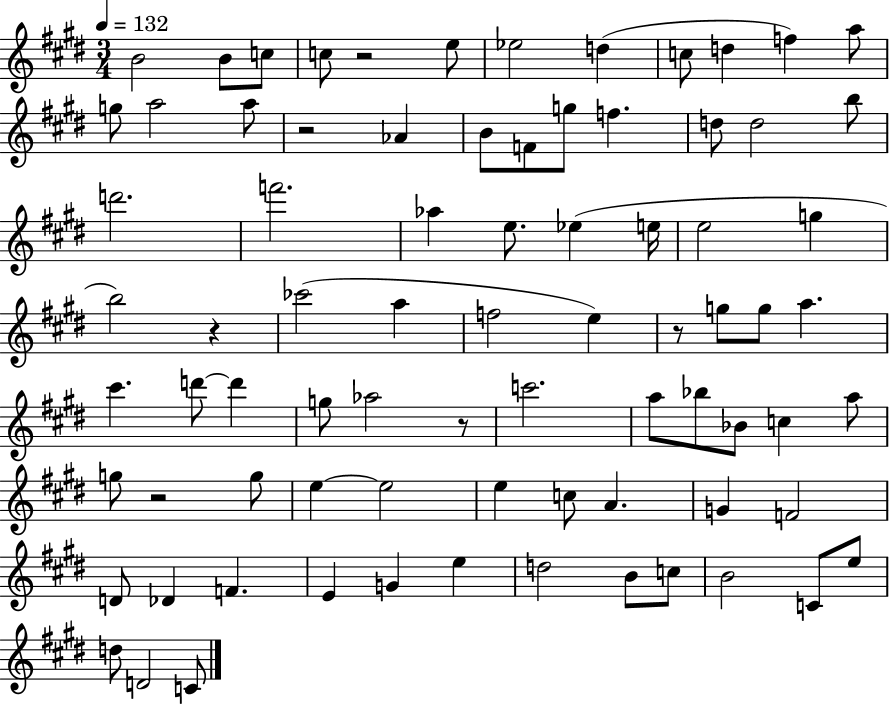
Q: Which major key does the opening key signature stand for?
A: E major